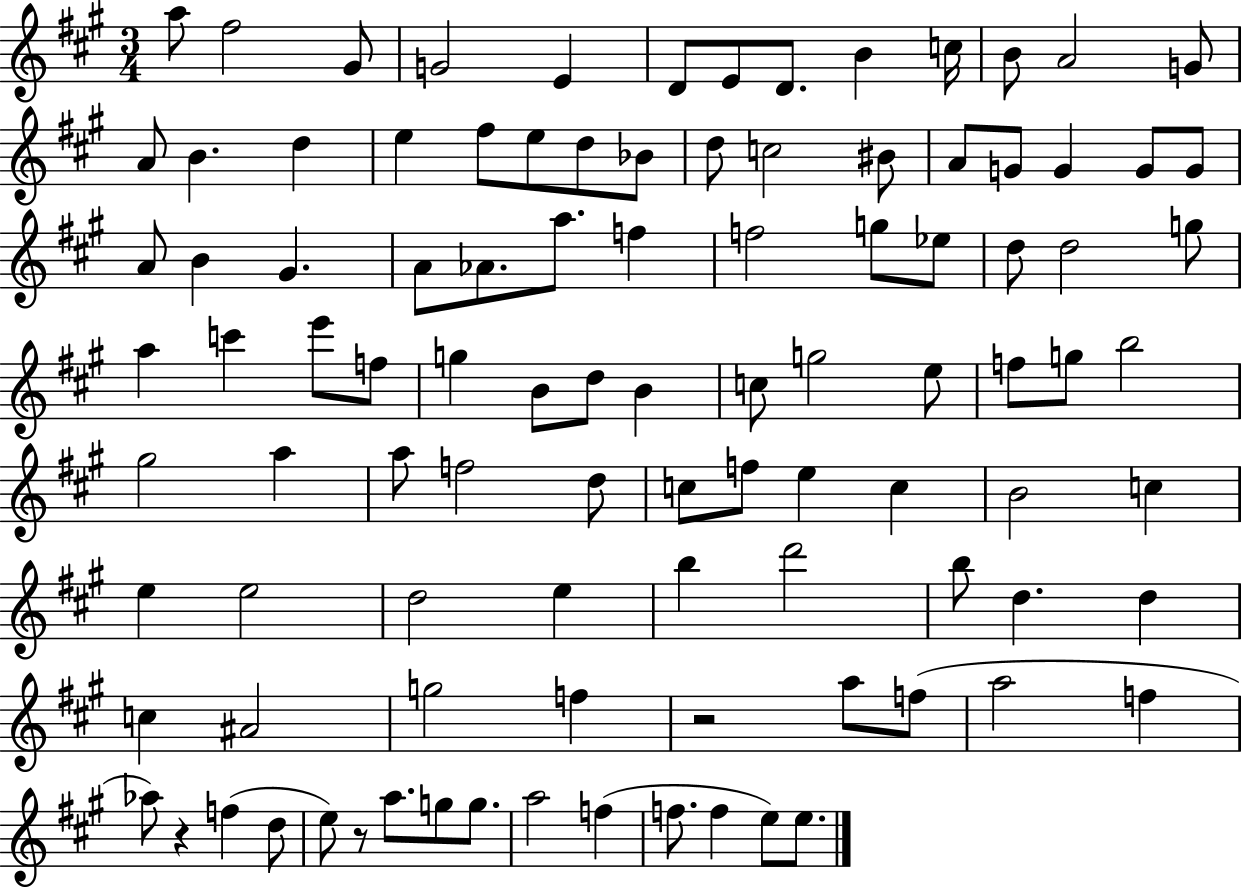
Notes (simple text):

A5/e F#5/h G#4/e G4/h E4/q D4/e E4/e D4/e. B4/q C5/s B4/e A4/h G4/e A4/e B4/q. D5/q E5/q F#5/e E5/e D5/e Bb4/e D5/e C5/h B#4/e A4/e G4/e G4/q G4/e G4/e A4/e B4/q G#4/q. A4/e Ab4/e. A5/e. F5/q F5/h G5/e Eb5/e D5/e D5/h G5/e A5/q C6/q E6/e F5/e G5/q B4/e D5/e B4/q C5/e G5/h E5/e F5/e G5/e B5/h G#5/h A5/q A5/e F5/h D5/e C5/e F5/e E5/q C5/q B4/h C5/q E5/q E5/h D5/h E5/q B5/q D6/h B5/e D5/q. D5/q C5/q A#4/h G5/h F5/q R/h A5/e F5/e A5/h F5/q Ab5/e R/q F5/q D5/e E5/e R/e A5/e. G5/e G5/e. A5/h F5/q F5/e. F5/q E5/e E5/e.